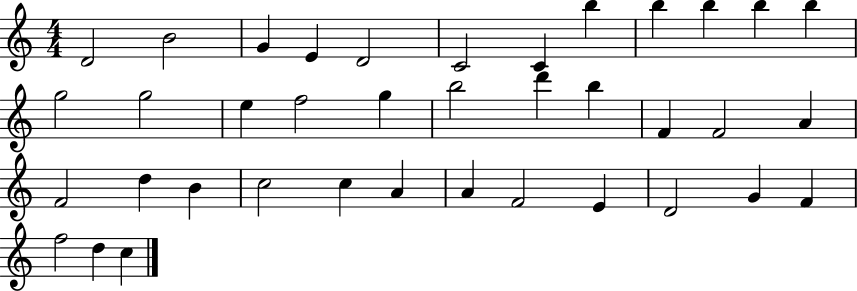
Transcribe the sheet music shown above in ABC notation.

X:1
T:
M:4/4
L:1/8
K:C
D4 B4 | G2 E2 D4 | C4 C2 b2 | b2 b2 b2 b2 |
g4 g4 | e2 f4 g2 | b4 d'2 b2 | F2 F4 A2 |
F4 d2 B2 | c4 c2 A2 | A2 F4 E2 | D4 G2 F2 |
f4 d2 c2 |]